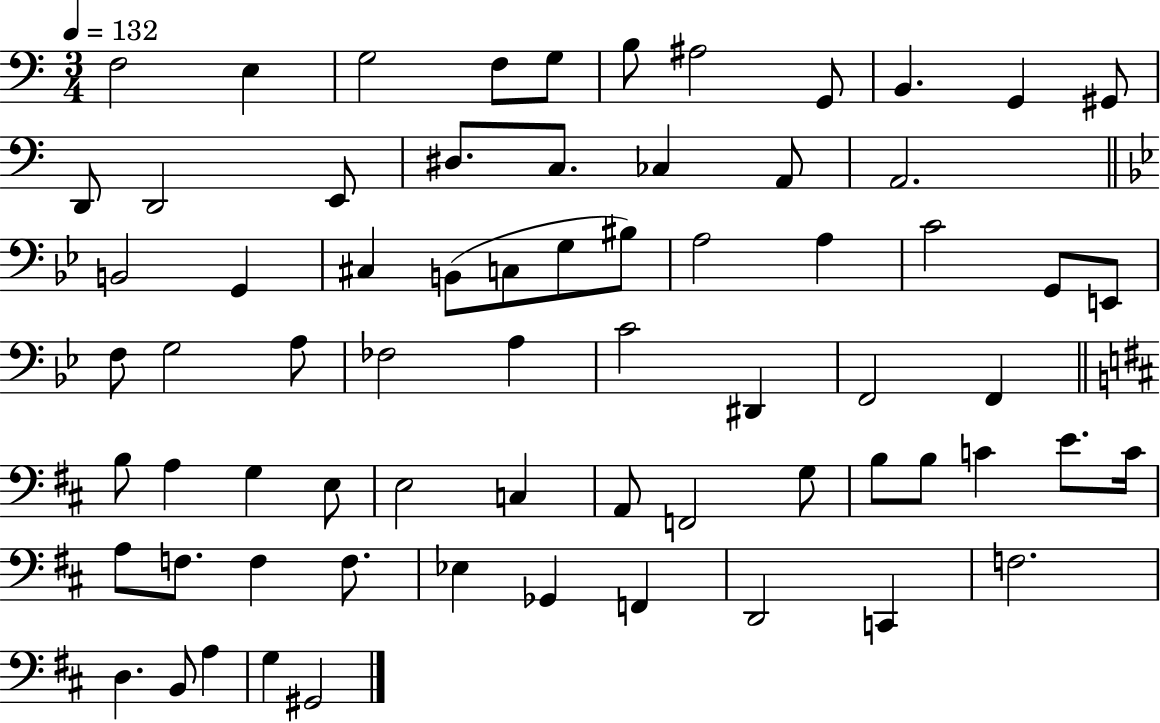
{
  \clef bass
  \numericTimeSignature
  \time 3/4
  \key c \major
  \tempo 4 = 132
  f2 e4 | g2 f8 g8 | b8 ais2 g,8 | b,4. g,4 gis,8 | \break d,8 d,2 e,8 | dis8. c8. ces4 a,8 | a,2. | \bar "||" \break \key g \minor b,2 g,4 | cis4 b,8( c8 g8 bis8) | a2 a4 | c'2 g,8 e,8 | \break f8 g2 a8 | fes2 a4 | c'2 dis,4 | f,2 f,4 | \break \bar "||" \break \key d \major b8 a4 g4 e8 | e2 c4 | a,8 f,2 g8 | b8 b8 c'4 e'8. c'16 | \break a8 f8. f4 f8. | ees4 ges,4 f,4 | d,2 c,4 | f2. | \break d4. b,8 a4 | g4 gis,2 | \bar "|."
}